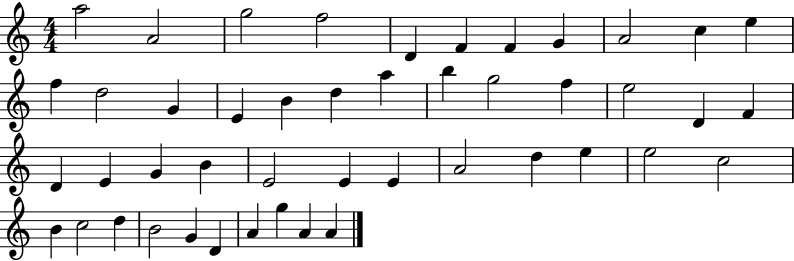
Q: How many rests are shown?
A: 0